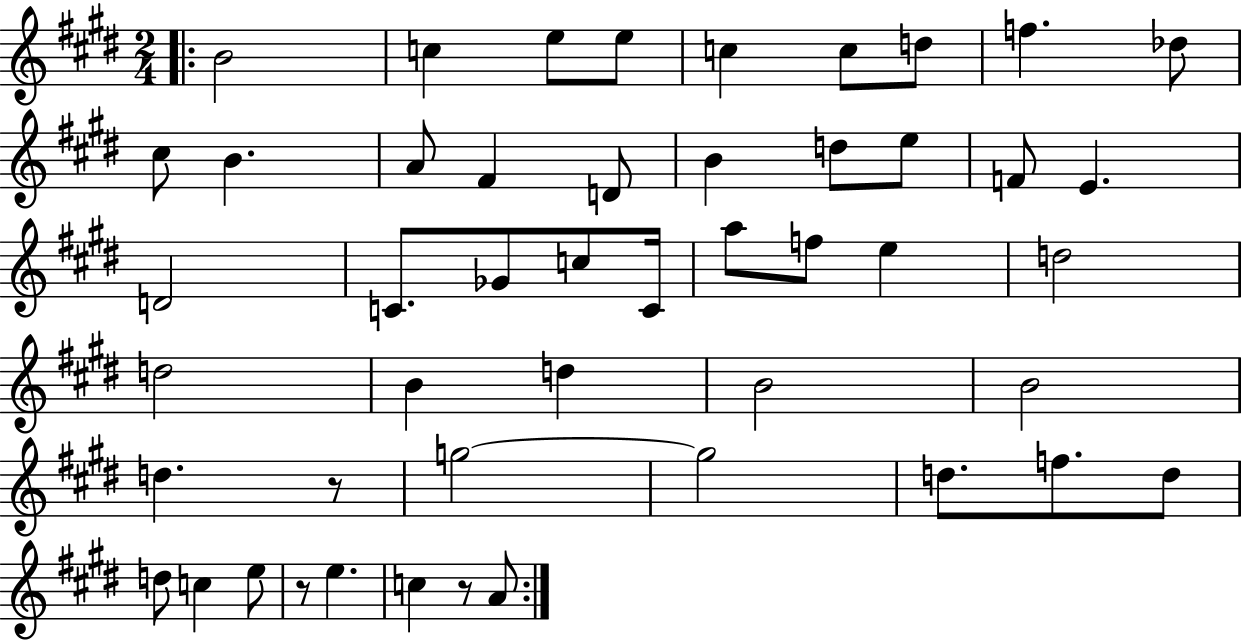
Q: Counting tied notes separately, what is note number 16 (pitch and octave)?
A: D5